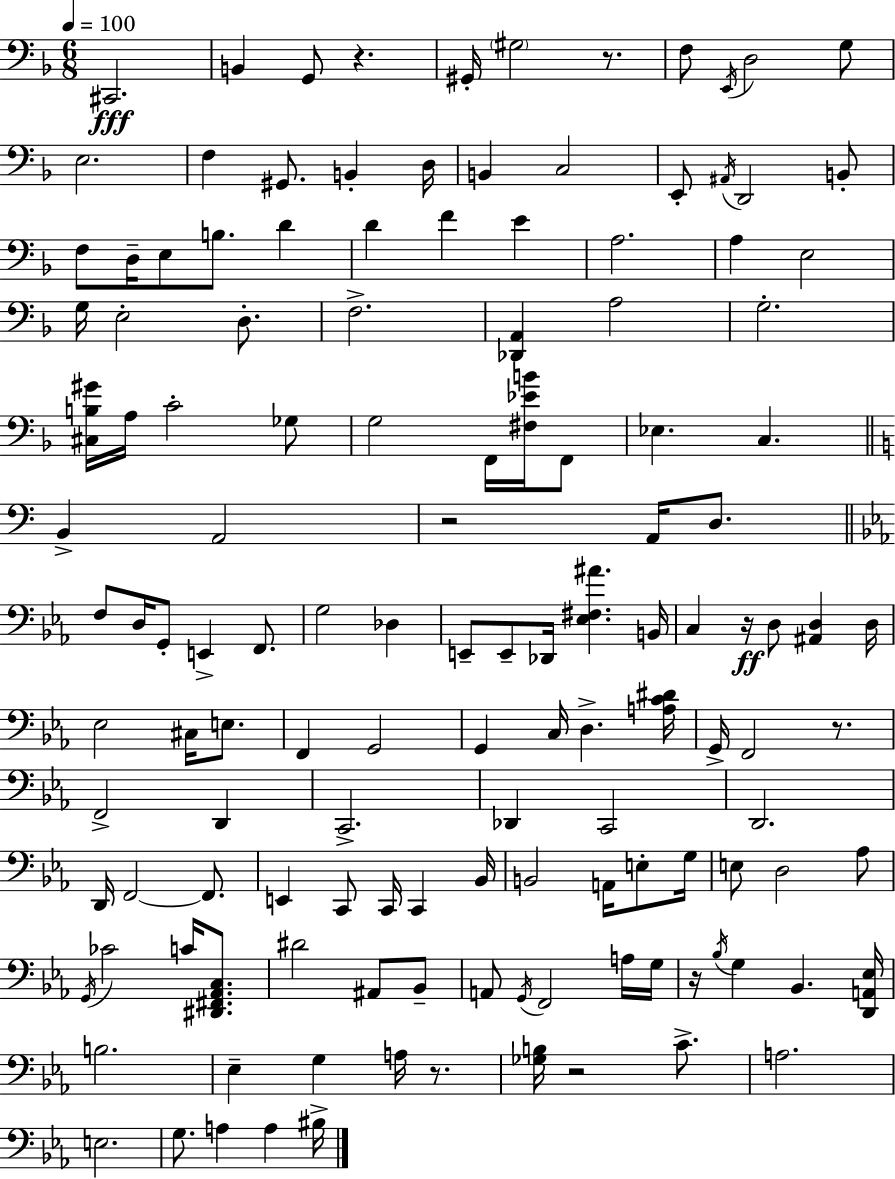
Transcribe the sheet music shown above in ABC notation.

X:1
T:
M:6/8
L:1/8
Q:1/4=100
K:F clef=bass
!fff!^C,,6 | =B,,2 G,, z3 | .^G,,/2 ^G,4 z3/2 | F, {/E,,/2} D,4 G, |
E,6 | F,2 ^G,,3/2 .=B,,2 D,/2 | =B,,2 C,4 | .E,, {/^A,,/2} D,,4 .=B,, |
F, !tenuto!D,/2 E, =B,3/2 D2 | D2 F2 E2 | A,6 | A,2 E,4 |
G,/2 .E,4 .D,3/2 | !accent!F,6 | [_D,,A,,]2 A,4 | .G,6 |
[^C,=B,^G]/2 A,/2 .=C4 _G, | G,4 F,,/2 [^F,_E=B]/2 =F,, | _E,3 C,3 ||
K:C clef=bass
!accent!B,,2 A,,4 | z4 A,,/2 D,3/2 ||
K:Eb clef=bass
F, D,/2 .G,, !accent!=E,,2 F,,3/2 | G,4 _D,2 | !tenuto!=E,, !tenuto!=E,, _D,,/2 [_E,^F,^A]3 =B,,/2 | C,2 !ff!z/2 D, [^A,,D,]2 D,/2 |
E,4 ^C,/2 =E,3/2 | F,,2 G,,4 | G,,2 C,/2 !accent!D,3 [=A,C^D]/2 | !accent!G,,/2 F,,4 z3/2 |
!accent!F,,4 D,,2 | !accent!C,,6 | _D,,2 C,,4 | D,,6 |
D,,/2 F,,4- F,,3/2 | =E,,2 C,, C,,/2 C,,2 B,,/2 | =B,,4 =A,,/2 .=E, G,/2 | =E, D,4 A, |
{/G,,/2} _C4 =C/2 [^D,,^F,,A,,=C,]3/2 | ^D4 ^A,, !tenuto!B,, | =A,, {/G,,/2} F,,4 =A,/2 G,/2 | z/2 {/B,/2} G,2 B,,3 [D,,=A,,E,]/2 |
=B,6 | !tenuto!E,2 G,2 =A,/2 z3/2 | [_G,=B,]/2 z4 !accent!C3/2 | =A,6 |
=E,6 | G,3/2 =A,2 =A,2 !accent!^B,/2 |]